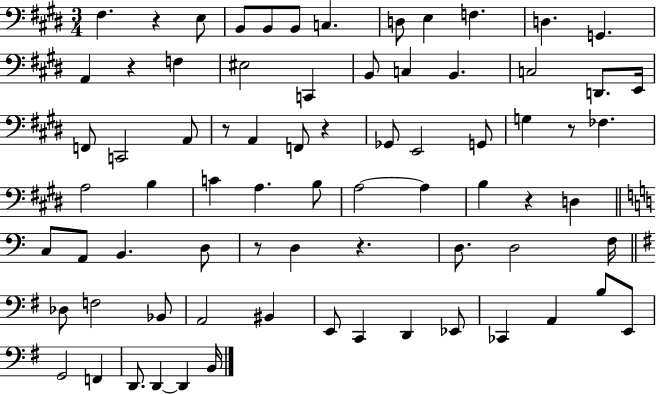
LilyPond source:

{
  \clef bass
  \numericTimeSignature
  \time 3/4
  \key e \major
  fis4. r4 e8 | b,8 b,8 b,8 c4. | d8 e4 f4. | d4. g,4. | \break a,4 r4 f4 | eis2 c,4 | b,8 c4 b,4. | c2 d,8. e,16 | \break f,8 c,2 a,8 | r8 a,4 f,8 r4 | ges,8 e,2 g,8 | g4 r8 fes4. | \break a2 b4 | c'4 a4. b8 | a2~ a4 | b4 r4 d4 | \break \bar "||" \break \key a \minor c8 a,8 b,4. d8 | r8 d4 r4. | d8. d2 f16 | \bar "||" \break \key g \major des8 f2 bes,8 | a,2 bis,4 | e,8 c,4 d,4 ees,8 | ces,4 a,4 b8 e,8 | \break g,2 f,4 | d,8. d,4~ d,4 b,16 | \bar "|."
}